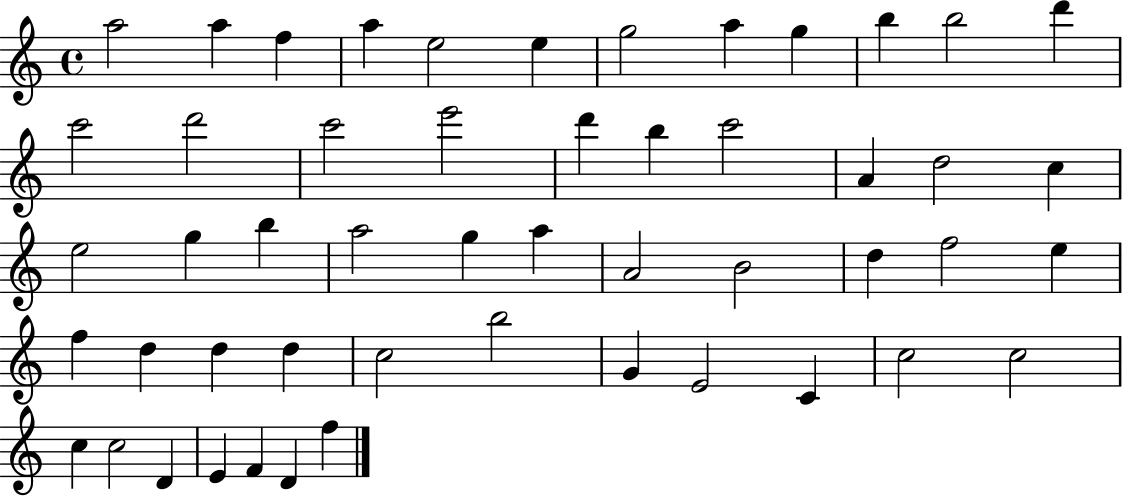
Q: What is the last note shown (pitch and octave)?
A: F5